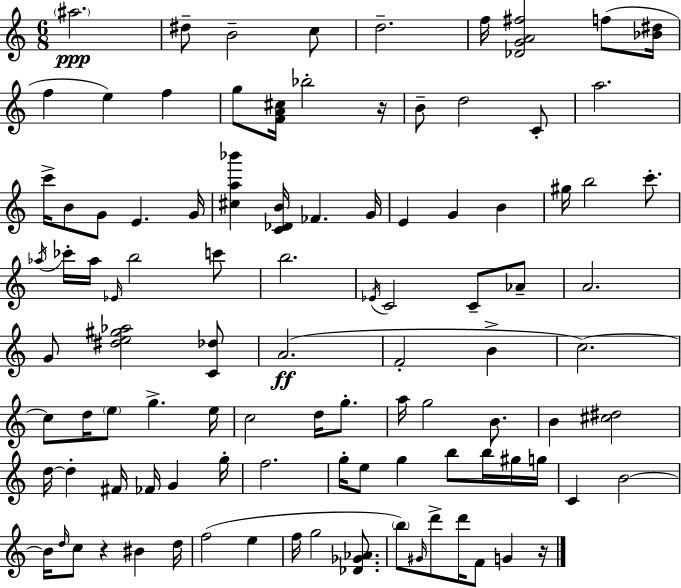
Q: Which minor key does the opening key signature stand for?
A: A minor